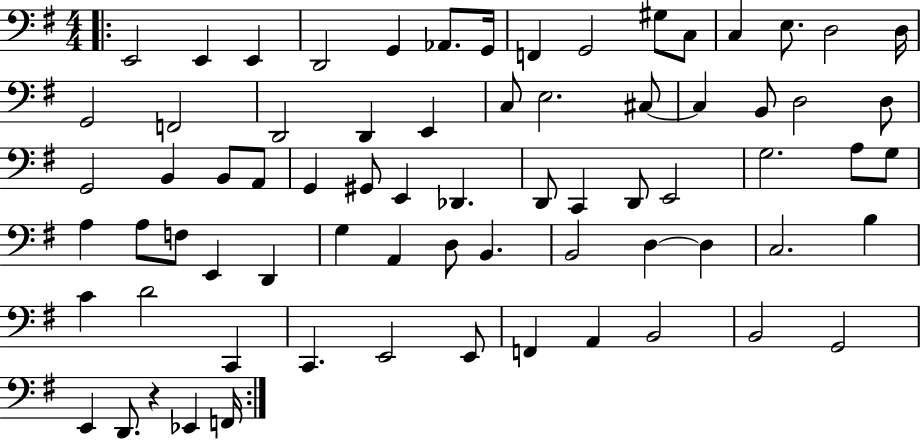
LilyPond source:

{
  \clef bass
  \numericTimeSignature
  \time 4/4
  \key g \major
  \repeat volta 2 { \bar ".|:" e,2 e,4 e,4 | d,2 g,4 aes,8. g,16 | f,4 g,2 gis8 c8 | c4 e8. d2 d16 | \break g,2 f,2 | d,2 d,4 e,4 | c8 e2. cis8~ | cis4 b,8 d2 d8 | \break g,2 b,4 b,8 a,8 | g,4 gis,8 e,4 des,4. | d,8 c,4 d,8 e,2 | g2. a8 g8 | \break a4 a8 f8 e,4 d,4 | g4 a,4 d8 b,4. | b,2 d4~ d4 | c2. b4 | \break c'4 d'2 c,4 | c,4. e,2 e,8 | f,4 a,4 b,2 | b,2 g,2 | \break e,4 d,8. r4 ees,4 f,16 | }
}